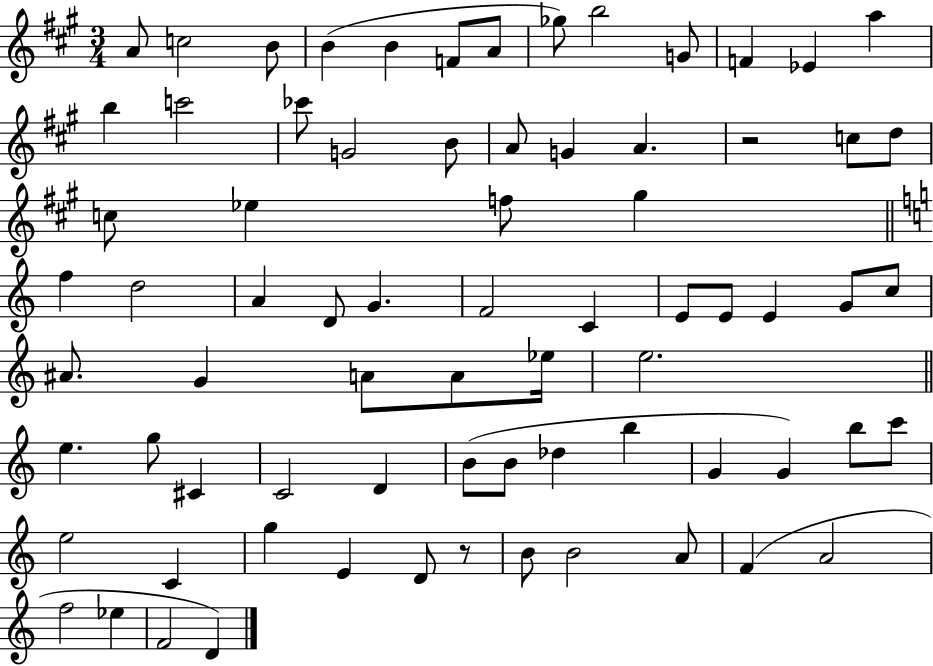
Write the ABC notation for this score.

X:1
T:
M:3/4
L:1/8
K:A
A =c4 B | (B2 B2 =F A | _g) b4 =G | =F2 _E2 a2 |
b2 =c'4 | _c' =G4 B | A =G2 A3 | z4 =c d |
=c _e2 =f g2 ||
K:Am
f2 d4 | A2 D G3 | F4 C2 | E E E2 G c |
^A3/2 G2 =A =A _e/2 | e6 ||
K:Am
e3 g ^C2 | C4 D2 | (B B _d2 b2 | G2 G2) b c' |
e4 C2 | g2 E2 D z | B B4 A | (F2 A4 |
f4 _e2 | F4 D2) |]